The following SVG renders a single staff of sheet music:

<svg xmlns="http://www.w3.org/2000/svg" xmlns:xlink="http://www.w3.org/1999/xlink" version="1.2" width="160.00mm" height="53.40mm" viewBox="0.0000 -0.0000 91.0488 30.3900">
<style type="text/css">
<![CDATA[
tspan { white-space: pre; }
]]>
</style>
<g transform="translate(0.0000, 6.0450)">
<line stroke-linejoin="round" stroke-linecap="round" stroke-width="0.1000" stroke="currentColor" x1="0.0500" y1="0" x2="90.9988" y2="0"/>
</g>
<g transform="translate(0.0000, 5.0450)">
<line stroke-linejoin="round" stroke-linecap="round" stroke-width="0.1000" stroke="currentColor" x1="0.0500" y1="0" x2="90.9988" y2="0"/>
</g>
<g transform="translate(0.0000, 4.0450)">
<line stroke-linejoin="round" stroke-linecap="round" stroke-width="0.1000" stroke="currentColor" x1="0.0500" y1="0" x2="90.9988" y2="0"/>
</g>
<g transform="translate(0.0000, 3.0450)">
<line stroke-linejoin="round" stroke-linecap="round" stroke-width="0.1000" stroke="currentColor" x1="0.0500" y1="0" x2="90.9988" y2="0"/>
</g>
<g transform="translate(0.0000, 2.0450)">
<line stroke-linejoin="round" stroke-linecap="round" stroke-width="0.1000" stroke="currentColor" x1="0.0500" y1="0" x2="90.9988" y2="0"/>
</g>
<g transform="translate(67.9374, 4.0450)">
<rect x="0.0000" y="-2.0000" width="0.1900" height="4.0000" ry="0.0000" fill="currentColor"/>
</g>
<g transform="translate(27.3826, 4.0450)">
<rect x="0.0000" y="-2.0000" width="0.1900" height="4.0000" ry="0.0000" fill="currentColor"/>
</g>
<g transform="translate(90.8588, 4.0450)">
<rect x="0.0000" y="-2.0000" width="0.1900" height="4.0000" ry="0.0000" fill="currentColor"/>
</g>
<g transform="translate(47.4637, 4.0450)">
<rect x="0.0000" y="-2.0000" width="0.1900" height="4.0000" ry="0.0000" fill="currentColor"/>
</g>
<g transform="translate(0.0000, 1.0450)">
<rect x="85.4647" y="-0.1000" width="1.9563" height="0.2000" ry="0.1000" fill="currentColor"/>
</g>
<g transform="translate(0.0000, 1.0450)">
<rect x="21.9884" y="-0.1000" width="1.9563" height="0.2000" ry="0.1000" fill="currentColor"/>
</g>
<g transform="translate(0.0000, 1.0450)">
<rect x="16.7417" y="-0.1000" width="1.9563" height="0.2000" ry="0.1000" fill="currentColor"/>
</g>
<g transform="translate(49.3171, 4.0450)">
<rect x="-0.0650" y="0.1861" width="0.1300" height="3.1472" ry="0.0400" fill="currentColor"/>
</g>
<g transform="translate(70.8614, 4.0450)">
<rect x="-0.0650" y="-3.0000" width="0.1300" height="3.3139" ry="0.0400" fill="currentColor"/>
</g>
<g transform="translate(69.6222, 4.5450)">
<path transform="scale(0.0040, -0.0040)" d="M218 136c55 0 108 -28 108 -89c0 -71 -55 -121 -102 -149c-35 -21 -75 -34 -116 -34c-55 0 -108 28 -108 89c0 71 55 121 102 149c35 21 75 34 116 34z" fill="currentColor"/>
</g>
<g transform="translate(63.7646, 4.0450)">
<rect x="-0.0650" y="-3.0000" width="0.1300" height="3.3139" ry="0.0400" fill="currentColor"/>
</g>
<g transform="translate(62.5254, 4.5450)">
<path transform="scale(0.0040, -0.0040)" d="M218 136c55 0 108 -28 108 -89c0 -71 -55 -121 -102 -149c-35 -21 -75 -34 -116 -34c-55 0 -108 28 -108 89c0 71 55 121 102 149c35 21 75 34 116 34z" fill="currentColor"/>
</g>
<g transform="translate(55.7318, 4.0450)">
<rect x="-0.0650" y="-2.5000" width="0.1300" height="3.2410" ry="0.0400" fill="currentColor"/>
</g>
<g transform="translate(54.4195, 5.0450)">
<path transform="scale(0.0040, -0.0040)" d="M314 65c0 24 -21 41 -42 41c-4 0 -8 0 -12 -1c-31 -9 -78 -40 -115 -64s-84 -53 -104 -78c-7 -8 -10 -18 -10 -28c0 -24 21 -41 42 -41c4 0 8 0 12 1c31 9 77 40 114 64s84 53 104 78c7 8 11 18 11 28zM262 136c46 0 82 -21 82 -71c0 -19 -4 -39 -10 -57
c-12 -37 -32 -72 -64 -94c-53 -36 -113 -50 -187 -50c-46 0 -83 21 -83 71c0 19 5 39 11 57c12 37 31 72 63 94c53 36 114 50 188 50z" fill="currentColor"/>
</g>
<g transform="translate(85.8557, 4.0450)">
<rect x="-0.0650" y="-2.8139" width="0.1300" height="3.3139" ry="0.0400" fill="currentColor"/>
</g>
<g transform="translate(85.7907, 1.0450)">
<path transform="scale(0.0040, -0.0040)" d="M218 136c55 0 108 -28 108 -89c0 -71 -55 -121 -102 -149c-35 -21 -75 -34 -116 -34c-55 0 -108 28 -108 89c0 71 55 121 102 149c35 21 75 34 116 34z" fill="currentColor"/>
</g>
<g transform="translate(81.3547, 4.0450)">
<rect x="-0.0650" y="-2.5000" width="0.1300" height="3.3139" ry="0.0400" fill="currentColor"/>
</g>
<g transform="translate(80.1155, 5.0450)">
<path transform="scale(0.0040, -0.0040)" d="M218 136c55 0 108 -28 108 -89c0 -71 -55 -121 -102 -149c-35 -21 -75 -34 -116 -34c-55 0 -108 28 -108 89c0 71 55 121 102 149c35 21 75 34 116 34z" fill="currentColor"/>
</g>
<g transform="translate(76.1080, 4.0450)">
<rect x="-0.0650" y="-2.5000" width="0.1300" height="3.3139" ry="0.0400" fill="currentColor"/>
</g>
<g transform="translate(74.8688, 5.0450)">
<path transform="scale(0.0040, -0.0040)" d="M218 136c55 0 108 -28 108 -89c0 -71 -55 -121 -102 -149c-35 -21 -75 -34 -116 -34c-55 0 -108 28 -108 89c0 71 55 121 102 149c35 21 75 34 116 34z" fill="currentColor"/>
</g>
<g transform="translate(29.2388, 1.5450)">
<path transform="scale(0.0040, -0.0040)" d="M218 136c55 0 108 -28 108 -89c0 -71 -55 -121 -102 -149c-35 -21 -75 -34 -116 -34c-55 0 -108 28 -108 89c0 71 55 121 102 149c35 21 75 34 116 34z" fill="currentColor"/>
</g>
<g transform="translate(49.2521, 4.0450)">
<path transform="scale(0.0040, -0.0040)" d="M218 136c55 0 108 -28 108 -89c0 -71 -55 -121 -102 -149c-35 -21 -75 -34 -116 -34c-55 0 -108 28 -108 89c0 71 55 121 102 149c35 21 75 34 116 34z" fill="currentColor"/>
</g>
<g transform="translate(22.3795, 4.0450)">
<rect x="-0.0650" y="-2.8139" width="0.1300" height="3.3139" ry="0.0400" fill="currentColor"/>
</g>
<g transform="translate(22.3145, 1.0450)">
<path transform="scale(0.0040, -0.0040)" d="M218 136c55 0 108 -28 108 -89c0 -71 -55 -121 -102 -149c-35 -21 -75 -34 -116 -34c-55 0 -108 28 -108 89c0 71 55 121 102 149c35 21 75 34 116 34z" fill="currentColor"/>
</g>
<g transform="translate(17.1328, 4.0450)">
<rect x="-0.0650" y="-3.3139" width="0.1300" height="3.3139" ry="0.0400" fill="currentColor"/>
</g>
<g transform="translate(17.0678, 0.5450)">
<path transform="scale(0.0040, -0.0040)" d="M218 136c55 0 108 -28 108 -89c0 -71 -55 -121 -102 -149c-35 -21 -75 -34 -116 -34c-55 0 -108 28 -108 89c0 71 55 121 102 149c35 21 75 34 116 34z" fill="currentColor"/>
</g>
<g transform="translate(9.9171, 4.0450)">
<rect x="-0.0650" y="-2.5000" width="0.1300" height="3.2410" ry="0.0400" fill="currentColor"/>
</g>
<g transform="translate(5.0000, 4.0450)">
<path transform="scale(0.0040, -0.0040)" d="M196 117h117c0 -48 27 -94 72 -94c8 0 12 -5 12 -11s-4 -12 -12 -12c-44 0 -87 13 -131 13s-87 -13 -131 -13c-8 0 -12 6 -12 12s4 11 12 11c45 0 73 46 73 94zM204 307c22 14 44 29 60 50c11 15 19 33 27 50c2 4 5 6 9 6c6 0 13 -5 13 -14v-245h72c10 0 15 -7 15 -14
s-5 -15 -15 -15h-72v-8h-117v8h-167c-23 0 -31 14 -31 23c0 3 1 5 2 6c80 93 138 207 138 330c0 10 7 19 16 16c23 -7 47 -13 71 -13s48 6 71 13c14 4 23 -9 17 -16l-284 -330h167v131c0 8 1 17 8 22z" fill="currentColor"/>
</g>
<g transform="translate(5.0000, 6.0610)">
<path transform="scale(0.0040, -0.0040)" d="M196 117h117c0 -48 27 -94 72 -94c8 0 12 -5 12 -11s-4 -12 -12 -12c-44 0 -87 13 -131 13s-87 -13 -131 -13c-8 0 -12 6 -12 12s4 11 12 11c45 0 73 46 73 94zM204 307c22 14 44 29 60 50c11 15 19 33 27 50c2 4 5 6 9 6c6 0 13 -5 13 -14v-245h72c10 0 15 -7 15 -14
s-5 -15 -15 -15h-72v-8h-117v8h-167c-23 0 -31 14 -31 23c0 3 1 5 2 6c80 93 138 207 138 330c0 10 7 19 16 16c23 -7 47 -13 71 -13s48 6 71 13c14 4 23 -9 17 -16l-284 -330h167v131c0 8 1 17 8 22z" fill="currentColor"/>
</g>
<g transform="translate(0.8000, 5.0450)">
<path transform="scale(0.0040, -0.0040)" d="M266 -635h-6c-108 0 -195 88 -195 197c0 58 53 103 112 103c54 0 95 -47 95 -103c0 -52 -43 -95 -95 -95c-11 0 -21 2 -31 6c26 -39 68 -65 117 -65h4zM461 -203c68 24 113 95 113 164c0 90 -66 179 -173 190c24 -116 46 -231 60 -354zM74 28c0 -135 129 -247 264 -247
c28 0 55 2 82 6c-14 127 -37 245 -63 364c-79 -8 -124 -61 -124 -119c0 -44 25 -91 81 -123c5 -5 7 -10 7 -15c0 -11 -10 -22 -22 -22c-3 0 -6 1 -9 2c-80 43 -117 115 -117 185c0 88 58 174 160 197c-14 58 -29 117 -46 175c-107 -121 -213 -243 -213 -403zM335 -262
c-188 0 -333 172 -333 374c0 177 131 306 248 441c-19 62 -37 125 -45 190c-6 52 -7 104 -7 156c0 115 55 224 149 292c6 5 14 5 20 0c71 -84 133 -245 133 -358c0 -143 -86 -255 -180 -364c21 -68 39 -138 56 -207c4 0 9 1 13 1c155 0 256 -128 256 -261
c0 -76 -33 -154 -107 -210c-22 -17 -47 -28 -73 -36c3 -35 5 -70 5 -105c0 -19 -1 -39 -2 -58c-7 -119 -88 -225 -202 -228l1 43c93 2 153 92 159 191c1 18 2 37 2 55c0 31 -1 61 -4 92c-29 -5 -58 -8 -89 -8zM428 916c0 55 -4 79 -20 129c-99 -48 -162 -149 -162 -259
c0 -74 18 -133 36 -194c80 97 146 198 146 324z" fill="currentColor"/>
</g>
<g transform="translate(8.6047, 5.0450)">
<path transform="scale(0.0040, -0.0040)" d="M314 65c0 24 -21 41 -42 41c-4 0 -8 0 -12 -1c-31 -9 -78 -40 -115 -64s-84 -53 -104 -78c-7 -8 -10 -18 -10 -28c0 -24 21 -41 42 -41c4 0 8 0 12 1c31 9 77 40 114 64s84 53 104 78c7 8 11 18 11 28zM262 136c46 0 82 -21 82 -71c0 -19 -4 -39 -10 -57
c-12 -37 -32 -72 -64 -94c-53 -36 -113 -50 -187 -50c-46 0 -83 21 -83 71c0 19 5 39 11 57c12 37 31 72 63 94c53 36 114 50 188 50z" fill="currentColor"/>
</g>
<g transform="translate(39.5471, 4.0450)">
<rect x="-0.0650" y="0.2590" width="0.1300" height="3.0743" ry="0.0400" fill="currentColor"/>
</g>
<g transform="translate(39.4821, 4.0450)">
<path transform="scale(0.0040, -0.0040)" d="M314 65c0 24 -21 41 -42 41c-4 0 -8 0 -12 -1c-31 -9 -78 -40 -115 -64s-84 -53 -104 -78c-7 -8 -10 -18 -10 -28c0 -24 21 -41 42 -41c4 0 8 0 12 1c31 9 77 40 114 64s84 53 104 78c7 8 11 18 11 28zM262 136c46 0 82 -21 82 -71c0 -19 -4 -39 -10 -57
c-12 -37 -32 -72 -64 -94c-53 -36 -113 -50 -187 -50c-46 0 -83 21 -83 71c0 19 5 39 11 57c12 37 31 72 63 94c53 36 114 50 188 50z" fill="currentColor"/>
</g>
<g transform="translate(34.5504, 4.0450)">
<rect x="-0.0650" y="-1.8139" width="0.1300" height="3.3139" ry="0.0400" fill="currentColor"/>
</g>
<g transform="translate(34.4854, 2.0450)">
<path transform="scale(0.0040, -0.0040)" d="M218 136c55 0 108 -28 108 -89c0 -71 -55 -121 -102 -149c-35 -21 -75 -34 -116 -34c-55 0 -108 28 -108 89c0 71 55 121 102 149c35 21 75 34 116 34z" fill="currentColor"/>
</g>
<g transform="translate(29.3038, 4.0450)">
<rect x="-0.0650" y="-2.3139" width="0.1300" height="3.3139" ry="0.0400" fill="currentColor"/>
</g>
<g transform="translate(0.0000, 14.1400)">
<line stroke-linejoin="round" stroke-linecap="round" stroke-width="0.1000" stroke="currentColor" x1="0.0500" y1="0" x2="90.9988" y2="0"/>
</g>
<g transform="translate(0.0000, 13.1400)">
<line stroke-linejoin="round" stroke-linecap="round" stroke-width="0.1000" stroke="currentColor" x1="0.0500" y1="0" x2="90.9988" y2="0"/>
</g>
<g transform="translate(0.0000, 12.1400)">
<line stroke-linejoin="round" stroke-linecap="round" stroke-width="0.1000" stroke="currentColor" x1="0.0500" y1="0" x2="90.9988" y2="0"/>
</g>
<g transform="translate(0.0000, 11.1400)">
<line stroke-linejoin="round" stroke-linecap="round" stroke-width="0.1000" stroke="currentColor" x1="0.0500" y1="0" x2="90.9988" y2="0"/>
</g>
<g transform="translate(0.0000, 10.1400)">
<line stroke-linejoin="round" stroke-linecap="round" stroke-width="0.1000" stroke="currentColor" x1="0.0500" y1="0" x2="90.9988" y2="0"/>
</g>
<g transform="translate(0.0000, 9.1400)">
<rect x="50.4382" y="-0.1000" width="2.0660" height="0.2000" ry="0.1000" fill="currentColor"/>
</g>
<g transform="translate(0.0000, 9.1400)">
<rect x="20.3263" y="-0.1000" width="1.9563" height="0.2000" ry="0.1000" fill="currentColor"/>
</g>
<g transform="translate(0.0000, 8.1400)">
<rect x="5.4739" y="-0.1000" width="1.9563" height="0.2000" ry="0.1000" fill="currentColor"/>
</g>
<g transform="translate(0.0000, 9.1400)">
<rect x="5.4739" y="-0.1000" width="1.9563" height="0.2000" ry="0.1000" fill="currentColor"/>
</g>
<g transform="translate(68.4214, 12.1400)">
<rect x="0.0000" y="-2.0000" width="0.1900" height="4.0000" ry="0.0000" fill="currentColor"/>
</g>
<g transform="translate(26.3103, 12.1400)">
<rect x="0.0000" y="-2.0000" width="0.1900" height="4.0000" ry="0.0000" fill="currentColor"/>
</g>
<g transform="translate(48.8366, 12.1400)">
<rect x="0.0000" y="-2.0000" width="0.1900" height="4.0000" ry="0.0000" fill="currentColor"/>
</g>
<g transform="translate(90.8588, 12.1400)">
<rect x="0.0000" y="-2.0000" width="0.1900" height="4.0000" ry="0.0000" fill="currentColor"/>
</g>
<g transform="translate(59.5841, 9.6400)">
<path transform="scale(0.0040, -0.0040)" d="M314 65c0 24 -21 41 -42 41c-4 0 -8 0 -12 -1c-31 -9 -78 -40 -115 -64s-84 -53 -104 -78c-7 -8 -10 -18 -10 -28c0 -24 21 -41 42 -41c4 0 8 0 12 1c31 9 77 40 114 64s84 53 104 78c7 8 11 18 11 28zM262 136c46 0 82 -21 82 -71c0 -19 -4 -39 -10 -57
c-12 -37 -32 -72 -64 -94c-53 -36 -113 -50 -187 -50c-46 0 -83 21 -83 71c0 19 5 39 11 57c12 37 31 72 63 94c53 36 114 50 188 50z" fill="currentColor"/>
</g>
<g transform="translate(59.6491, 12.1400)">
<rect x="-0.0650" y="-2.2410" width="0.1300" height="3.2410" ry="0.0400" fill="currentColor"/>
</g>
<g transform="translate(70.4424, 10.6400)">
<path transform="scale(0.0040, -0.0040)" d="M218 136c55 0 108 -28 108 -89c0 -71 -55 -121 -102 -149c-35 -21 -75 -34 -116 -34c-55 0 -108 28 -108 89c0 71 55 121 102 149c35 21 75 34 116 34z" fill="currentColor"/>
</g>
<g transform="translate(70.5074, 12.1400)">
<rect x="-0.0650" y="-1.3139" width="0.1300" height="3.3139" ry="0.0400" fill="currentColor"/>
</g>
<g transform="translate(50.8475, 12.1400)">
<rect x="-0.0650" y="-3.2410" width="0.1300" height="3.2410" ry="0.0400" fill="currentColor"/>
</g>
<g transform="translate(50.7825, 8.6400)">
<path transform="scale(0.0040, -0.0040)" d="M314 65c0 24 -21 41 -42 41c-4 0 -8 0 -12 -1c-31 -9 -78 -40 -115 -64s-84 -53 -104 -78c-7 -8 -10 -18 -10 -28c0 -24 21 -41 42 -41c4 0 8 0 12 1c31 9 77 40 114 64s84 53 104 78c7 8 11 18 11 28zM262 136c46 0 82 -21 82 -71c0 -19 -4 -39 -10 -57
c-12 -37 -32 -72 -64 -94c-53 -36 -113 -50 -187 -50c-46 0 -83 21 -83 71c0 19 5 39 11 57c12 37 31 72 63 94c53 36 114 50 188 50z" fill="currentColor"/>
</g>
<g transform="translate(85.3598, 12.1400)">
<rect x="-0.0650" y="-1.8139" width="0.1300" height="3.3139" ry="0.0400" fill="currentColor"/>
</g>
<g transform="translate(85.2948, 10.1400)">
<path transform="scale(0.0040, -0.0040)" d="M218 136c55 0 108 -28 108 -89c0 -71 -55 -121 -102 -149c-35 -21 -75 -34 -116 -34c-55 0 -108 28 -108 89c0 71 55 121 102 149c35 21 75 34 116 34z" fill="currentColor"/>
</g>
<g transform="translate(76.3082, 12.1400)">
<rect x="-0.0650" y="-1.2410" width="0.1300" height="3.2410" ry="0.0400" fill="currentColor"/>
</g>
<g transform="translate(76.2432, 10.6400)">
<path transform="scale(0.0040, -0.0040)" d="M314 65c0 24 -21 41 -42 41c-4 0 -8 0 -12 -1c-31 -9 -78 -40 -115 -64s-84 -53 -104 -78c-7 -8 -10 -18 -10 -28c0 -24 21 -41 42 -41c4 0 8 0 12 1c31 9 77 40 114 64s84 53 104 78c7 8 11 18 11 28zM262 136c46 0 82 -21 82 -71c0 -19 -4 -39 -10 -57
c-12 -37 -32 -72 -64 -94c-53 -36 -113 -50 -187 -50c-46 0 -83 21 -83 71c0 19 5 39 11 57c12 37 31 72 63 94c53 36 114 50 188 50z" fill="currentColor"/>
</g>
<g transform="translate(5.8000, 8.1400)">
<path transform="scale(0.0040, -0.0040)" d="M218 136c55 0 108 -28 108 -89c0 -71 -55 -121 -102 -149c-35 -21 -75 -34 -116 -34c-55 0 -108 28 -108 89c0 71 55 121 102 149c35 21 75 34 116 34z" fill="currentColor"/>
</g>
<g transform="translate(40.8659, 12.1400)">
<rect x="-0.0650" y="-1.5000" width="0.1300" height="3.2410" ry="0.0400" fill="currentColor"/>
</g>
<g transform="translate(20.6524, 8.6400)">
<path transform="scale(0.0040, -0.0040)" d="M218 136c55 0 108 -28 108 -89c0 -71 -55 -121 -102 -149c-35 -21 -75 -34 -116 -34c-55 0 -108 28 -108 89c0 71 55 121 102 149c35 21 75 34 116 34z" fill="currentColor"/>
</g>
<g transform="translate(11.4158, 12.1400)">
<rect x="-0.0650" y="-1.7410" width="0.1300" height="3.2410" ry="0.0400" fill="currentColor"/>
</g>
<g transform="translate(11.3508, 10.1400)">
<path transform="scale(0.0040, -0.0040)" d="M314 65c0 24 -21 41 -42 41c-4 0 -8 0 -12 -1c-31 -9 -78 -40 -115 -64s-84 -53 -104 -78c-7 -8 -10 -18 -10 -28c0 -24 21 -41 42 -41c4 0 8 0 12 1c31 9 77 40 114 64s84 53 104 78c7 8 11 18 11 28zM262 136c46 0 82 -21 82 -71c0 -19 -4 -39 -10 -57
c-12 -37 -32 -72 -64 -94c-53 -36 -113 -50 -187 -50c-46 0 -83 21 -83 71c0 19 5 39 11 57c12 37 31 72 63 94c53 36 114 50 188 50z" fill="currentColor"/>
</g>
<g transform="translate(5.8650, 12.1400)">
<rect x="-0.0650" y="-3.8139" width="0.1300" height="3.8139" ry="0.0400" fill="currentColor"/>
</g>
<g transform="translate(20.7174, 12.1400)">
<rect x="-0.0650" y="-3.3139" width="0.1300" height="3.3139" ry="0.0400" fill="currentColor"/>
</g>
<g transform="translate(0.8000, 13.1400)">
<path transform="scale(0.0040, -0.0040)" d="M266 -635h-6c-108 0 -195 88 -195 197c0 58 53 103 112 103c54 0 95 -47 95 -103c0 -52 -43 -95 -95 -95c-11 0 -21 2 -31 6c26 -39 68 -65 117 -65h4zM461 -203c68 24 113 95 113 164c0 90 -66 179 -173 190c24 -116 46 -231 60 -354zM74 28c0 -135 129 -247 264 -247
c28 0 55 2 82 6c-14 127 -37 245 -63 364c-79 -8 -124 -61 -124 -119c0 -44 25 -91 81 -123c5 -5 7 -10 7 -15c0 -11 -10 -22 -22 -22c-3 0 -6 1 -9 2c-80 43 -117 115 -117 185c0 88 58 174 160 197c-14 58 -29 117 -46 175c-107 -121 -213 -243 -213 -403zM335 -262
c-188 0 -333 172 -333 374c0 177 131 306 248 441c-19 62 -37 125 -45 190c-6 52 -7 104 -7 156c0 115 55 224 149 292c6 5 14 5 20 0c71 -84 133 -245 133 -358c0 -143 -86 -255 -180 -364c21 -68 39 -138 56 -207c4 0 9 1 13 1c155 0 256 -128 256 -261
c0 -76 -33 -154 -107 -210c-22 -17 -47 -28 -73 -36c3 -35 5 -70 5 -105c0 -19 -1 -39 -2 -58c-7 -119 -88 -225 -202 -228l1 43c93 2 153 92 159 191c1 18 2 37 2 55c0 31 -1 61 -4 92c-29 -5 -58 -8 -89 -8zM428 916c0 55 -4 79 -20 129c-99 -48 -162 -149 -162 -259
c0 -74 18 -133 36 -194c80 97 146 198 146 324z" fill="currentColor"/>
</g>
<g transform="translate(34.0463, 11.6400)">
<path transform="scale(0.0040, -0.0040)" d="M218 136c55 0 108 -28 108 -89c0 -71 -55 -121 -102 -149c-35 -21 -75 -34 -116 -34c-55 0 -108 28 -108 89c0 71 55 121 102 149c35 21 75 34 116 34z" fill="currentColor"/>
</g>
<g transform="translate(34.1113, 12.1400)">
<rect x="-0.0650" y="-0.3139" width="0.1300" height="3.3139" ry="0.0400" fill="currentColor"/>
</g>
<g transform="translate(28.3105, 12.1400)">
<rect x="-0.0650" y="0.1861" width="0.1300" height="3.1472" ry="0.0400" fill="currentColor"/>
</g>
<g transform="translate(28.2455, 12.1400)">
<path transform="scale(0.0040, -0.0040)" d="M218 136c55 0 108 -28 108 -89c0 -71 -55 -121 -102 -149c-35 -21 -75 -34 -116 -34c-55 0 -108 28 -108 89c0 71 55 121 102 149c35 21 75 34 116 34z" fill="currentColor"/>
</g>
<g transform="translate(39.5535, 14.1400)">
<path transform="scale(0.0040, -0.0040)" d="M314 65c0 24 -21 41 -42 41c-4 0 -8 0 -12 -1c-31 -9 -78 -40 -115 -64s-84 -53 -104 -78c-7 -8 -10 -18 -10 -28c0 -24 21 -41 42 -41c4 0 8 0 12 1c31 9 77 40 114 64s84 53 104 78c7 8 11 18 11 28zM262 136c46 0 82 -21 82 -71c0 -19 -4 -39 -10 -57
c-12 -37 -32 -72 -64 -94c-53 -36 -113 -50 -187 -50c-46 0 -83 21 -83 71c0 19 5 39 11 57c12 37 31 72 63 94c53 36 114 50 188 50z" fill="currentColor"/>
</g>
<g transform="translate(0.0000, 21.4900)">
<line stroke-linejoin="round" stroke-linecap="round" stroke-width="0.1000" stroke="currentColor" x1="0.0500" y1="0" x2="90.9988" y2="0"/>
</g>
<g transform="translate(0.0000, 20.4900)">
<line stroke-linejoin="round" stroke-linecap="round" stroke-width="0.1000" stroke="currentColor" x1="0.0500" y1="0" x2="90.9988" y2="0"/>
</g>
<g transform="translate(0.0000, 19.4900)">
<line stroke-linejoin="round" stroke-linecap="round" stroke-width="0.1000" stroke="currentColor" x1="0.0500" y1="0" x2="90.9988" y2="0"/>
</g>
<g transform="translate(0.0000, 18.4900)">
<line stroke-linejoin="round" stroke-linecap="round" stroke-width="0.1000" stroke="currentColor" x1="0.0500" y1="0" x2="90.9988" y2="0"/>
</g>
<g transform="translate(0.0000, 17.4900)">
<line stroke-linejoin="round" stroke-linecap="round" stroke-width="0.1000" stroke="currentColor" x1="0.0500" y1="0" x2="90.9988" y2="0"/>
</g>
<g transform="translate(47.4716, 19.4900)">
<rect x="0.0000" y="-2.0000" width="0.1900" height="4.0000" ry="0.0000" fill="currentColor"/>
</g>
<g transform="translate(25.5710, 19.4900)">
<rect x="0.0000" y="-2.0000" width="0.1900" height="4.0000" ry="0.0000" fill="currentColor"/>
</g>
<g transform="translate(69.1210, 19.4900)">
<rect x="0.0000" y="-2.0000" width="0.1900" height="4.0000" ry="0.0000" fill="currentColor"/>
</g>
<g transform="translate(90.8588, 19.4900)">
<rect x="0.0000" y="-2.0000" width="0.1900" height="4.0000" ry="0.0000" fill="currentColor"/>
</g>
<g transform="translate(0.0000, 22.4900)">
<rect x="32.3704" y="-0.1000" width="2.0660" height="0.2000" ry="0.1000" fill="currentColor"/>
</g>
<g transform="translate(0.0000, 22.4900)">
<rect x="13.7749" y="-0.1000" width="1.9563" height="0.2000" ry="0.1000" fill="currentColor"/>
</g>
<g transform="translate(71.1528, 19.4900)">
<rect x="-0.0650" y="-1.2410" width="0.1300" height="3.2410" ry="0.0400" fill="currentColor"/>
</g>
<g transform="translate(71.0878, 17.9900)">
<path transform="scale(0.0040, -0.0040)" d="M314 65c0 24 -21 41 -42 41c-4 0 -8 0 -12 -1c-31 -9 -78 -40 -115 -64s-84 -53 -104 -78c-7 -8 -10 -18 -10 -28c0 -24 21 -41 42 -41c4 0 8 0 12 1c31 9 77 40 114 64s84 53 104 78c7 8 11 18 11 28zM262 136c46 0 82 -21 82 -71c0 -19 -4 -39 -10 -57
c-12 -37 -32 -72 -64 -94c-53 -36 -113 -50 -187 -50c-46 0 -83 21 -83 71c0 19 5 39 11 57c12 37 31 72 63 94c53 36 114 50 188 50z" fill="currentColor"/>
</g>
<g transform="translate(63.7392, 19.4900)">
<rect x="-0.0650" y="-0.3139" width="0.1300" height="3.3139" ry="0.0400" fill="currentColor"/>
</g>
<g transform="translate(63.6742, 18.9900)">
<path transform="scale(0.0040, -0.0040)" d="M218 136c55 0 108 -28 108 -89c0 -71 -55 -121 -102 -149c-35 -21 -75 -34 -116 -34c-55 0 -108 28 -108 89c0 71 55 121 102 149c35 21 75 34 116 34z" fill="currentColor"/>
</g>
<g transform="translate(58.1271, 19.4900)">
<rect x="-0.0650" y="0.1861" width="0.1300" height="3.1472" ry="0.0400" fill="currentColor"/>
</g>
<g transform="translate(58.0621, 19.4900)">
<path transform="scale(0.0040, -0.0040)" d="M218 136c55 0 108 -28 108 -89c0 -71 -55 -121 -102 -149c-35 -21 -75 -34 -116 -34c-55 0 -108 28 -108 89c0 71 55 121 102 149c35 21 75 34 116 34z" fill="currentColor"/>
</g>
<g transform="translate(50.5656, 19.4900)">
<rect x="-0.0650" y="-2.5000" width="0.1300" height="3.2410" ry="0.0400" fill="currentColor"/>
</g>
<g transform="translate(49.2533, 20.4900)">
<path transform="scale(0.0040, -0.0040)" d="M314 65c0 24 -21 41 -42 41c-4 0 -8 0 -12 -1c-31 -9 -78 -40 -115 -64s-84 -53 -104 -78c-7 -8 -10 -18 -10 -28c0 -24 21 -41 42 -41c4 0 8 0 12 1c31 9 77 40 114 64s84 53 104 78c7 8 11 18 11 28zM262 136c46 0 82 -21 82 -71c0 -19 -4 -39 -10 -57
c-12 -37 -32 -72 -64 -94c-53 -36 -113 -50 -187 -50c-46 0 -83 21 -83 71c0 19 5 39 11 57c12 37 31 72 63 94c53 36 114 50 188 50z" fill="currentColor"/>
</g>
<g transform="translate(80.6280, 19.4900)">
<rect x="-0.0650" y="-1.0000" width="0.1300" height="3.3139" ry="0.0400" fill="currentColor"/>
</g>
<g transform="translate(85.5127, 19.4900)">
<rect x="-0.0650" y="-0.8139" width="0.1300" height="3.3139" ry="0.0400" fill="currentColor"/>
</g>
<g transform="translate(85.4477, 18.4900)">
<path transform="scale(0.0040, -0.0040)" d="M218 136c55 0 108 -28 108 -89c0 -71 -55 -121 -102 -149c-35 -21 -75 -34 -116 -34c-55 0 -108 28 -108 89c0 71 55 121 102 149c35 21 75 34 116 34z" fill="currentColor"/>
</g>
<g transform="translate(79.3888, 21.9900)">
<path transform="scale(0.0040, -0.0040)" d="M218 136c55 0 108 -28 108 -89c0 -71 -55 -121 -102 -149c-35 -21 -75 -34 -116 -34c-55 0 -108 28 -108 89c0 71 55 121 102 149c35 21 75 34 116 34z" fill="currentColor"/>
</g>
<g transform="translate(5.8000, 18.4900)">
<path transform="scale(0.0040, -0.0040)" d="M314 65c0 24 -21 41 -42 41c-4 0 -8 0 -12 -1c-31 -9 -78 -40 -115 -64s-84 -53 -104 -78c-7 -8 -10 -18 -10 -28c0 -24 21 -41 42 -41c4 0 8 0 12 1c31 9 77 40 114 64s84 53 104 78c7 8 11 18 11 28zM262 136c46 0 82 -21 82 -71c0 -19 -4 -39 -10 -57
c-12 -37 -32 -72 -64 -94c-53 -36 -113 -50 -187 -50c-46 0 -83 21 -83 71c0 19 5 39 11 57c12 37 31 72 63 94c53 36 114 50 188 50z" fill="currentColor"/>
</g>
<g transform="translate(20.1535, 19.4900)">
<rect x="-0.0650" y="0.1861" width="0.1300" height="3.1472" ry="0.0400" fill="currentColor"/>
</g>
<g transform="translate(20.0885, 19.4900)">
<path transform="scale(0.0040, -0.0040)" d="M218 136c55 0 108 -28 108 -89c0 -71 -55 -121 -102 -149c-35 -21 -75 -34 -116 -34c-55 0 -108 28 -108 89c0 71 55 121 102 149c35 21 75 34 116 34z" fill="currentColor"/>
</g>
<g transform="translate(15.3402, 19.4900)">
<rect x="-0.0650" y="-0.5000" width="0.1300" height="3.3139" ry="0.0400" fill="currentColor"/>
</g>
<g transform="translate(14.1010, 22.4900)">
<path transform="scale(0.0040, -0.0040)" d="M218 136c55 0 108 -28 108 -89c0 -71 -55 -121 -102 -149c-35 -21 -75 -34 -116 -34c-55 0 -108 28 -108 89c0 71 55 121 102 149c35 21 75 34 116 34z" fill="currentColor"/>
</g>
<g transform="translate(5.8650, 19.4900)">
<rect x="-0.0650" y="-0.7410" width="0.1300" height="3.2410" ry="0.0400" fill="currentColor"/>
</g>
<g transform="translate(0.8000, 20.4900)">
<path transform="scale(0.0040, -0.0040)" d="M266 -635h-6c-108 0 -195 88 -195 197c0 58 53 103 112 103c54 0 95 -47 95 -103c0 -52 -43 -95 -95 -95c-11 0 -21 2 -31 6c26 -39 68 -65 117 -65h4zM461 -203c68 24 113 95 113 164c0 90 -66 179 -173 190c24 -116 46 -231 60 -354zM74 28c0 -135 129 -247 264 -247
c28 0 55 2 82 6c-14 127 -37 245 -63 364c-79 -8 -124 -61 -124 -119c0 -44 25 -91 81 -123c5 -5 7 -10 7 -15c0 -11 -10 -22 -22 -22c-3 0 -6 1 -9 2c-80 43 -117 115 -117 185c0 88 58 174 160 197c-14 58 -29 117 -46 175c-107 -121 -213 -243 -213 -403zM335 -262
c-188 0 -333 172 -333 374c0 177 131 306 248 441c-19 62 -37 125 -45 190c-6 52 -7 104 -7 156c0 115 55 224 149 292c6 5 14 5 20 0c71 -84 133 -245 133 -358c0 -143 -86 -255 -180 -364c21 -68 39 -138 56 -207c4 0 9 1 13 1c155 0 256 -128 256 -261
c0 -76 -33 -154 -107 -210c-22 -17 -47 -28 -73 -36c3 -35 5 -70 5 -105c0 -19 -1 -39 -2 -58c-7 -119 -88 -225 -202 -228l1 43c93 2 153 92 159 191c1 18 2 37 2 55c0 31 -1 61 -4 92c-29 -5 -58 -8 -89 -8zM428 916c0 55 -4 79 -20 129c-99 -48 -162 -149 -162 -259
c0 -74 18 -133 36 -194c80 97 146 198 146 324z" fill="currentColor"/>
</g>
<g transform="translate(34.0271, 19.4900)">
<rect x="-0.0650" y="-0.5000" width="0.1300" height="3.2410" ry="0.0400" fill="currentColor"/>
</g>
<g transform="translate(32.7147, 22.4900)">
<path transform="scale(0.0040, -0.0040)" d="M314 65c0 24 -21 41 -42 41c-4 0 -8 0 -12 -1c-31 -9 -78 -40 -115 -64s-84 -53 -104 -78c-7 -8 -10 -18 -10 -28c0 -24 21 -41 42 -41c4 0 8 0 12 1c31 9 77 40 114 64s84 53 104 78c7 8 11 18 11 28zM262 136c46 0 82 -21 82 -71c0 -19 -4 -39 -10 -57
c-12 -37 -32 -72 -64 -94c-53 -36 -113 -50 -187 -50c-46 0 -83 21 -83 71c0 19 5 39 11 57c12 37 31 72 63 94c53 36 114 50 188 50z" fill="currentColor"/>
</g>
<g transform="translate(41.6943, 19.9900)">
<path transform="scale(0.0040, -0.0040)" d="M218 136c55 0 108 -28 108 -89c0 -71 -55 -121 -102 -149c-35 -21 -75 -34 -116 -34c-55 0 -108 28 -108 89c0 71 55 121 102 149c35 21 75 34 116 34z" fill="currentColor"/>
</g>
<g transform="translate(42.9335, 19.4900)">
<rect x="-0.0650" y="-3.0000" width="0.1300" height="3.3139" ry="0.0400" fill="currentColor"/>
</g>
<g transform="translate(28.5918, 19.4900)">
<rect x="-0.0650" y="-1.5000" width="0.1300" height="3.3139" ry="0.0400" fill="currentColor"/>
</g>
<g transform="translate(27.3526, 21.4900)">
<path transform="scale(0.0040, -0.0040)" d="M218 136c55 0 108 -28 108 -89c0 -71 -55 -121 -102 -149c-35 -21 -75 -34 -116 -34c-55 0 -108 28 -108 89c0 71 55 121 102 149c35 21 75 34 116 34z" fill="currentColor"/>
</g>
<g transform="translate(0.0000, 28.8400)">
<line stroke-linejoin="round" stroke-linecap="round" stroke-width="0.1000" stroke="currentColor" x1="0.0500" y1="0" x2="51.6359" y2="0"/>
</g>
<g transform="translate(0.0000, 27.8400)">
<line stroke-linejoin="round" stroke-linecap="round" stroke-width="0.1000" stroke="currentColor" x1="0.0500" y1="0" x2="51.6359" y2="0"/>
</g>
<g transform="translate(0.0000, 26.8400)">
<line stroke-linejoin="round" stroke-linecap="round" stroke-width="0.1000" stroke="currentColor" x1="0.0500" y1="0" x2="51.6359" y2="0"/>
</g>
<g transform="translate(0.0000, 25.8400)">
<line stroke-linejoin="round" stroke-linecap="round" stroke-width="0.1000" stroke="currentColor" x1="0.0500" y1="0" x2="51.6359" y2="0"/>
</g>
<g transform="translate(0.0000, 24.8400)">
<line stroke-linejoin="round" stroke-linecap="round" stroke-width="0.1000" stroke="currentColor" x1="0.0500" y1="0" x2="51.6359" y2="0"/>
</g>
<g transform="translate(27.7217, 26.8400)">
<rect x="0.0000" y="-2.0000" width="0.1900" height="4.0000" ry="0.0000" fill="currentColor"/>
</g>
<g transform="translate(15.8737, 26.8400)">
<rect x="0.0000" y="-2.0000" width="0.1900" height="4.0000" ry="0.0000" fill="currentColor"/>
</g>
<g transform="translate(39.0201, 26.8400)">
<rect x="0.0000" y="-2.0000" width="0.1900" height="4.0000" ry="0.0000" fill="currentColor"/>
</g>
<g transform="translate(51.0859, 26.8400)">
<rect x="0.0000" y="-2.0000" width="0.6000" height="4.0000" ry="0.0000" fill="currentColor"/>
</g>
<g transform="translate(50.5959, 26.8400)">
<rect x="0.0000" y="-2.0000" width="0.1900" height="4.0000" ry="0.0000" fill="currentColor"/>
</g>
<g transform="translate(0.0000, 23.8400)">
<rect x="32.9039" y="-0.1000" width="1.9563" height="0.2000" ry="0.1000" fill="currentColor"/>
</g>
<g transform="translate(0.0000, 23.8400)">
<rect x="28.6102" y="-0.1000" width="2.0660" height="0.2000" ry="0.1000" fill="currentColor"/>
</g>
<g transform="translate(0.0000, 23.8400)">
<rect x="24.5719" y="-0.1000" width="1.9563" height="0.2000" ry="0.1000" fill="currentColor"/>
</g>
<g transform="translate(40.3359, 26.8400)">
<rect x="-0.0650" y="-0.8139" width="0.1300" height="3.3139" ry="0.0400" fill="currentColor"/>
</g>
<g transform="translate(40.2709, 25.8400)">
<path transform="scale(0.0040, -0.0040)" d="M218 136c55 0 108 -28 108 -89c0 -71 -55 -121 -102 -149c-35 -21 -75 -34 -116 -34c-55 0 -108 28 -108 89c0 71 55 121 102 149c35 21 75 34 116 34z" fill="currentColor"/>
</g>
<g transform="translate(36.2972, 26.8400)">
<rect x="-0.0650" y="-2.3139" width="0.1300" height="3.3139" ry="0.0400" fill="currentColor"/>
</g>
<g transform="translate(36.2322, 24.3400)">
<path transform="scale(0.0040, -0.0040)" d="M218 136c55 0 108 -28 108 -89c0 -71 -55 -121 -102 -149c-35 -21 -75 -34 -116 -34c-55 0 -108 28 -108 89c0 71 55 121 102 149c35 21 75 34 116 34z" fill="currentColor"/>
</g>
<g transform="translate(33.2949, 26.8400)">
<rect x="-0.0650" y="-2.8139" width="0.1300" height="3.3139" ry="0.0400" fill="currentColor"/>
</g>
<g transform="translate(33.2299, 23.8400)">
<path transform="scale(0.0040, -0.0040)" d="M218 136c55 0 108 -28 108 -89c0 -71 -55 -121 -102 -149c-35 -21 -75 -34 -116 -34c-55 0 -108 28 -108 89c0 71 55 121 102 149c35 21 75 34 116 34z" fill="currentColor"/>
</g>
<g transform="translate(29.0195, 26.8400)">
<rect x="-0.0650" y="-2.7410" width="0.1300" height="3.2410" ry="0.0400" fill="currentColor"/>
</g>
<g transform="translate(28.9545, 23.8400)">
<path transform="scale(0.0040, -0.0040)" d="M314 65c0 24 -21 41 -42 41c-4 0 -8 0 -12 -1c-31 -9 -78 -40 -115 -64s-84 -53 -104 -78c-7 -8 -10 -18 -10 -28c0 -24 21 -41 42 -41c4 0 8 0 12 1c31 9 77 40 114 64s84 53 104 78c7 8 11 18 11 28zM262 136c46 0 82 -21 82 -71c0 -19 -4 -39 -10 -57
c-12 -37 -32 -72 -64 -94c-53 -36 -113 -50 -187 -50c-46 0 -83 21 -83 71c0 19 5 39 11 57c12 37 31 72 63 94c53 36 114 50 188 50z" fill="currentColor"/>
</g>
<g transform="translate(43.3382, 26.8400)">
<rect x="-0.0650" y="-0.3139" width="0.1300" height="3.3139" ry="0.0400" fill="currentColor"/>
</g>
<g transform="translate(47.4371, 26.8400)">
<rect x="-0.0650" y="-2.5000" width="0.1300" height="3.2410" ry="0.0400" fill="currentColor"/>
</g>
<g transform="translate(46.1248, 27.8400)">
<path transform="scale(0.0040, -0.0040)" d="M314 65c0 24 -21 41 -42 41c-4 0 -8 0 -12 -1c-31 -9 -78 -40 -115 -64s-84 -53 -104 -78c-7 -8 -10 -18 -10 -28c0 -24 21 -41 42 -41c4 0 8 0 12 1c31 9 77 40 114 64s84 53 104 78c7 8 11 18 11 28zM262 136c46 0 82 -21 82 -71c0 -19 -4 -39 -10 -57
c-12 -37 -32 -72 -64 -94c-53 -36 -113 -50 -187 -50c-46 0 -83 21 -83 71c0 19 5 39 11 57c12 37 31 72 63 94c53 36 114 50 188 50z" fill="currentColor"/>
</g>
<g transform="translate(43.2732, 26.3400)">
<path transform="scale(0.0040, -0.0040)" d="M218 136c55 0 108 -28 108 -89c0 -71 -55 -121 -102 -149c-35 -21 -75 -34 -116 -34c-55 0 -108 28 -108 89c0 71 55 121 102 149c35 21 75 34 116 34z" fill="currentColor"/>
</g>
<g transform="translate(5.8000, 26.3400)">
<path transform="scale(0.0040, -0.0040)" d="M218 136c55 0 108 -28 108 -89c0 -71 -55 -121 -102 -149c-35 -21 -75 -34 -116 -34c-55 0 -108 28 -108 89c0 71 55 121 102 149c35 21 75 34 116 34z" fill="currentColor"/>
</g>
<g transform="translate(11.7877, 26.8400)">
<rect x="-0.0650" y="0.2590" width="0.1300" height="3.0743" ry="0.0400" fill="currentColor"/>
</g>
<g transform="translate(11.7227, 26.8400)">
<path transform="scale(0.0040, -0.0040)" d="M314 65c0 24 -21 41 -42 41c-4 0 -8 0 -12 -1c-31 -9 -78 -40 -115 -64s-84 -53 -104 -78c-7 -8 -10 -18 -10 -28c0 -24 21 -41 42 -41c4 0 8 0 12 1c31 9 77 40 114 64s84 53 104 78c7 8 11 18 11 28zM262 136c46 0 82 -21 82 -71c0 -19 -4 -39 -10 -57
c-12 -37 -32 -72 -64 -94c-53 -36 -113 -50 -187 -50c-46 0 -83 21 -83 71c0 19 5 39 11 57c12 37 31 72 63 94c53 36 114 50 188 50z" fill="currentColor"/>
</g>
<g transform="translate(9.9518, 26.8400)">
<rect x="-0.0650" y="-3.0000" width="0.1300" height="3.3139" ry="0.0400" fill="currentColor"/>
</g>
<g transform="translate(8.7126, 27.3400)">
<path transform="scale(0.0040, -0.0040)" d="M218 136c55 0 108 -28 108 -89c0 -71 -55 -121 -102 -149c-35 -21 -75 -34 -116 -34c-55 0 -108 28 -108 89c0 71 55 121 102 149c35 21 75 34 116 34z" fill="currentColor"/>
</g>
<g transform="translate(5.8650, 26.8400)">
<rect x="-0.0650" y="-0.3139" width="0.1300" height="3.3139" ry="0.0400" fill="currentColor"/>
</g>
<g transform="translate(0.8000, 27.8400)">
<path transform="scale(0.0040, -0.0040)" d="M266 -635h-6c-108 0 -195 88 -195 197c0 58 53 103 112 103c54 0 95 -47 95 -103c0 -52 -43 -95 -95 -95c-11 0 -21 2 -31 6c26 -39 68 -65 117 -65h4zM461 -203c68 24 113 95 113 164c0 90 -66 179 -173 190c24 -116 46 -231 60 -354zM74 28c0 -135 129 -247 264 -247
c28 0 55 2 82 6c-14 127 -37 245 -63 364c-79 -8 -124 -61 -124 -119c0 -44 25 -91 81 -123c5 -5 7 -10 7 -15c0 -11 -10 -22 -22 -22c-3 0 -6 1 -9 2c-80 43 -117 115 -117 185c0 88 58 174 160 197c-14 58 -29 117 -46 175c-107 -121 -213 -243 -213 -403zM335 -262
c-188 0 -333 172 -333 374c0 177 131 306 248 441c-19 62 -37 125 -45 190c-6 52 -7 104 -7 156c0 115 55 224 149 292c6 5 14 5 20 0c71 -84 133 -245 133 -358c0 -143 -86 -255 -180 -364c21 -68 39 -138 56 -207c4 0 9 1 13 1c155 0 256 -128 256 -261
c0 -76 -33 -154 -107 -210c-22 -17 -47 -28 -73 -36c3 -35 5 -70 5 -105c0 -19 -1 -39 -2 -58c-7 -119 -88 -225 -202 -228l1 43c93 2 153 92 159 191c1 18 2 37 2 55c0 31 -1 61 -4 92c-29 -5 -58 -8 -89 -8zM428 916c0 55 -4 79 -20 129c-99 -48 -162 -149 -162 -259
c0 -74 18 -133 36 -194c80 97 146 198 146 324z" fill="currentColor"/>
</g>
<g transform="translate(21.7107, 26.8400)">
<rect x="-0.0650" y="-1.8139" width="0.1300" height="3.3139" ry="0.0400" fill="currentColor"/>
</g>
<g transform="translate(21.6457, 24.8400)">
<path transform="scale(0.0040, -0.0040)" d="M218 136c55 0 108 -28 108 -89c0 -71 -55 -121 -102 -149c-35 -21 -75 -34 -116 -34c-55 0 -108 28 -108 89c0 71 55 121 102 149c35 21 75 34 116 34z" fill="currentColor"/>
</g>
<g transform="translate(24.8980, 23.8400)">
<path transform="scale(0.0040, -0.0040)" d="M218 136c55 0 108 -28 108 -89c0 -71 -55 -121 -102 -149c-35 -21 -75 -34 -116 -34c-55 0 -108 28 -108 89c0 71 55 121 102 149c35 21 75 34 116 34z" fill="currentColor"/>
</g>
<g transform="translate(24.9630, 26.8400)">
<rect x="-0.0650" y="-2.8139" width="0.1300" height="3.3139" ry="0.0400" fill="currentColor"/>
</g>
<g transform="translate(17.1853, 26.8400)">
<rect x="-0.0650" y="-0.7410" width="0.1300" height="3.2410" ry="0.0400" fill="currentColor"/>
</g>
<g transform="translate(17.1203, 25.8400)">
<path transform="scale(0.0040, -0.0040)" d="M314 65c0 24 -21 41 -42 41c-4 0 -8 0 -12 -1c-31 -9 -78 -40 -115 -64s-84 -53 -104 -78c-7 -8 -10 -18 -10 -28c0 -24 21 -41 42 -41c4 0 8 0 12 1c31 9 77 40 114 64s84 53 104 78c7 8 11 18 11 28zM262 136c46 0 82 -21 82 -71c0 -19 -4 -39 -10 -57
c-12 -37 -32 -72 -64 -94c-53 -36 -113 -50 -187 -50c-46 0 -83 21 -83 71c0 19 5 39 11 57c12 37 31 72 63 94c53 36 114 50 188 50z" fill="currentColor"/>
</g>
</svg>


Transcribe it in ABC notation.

X:1
T:
M:4/4
L:1/8
K:C
G4 b2 a2 | g2 f2 B4 | B2 G4 A2 | A2 G2 G2 a2 |
c'2 f4 b2 | B2 c2 E4 | b4 g4 | e2 e4 f2 |
d4 C2 B2 | E2 C4 A2 | G4 B2 c2 | e4 D2 d2 |
c2 A2 B4 | d4 f2 a2 | a4 a2 g2 | d2 c2 G4 |]